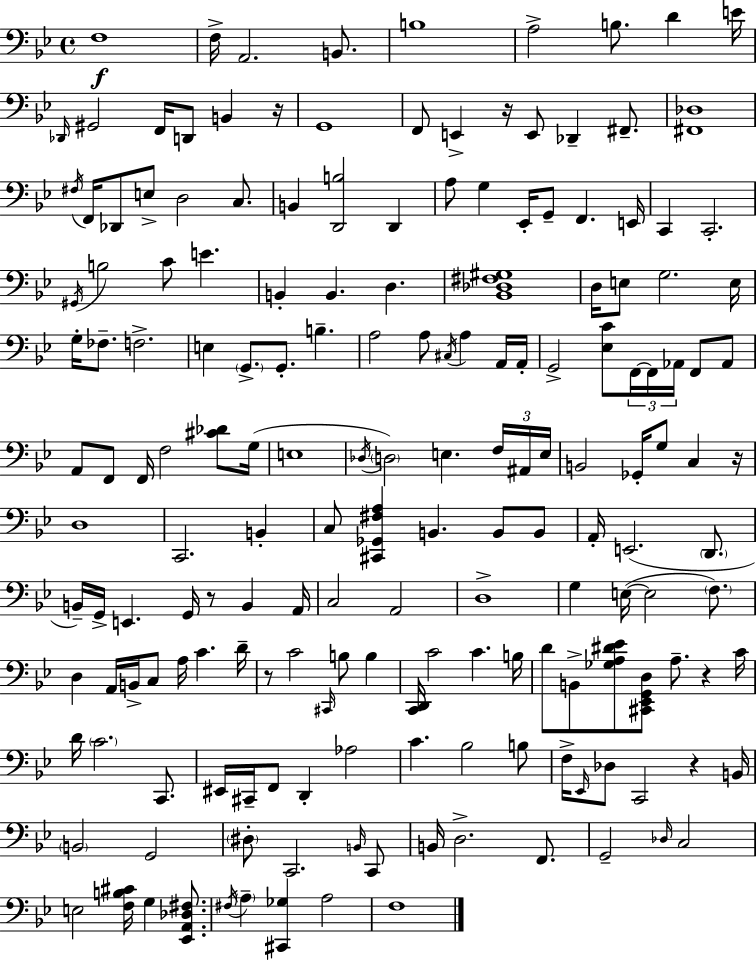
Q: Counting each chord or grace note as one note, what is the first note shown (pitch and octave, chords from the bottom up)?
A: F3